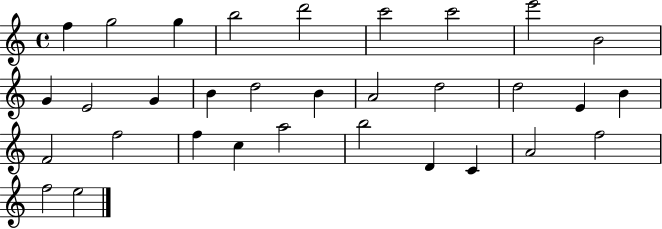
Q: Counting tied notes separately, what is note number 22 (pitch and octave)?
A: F5